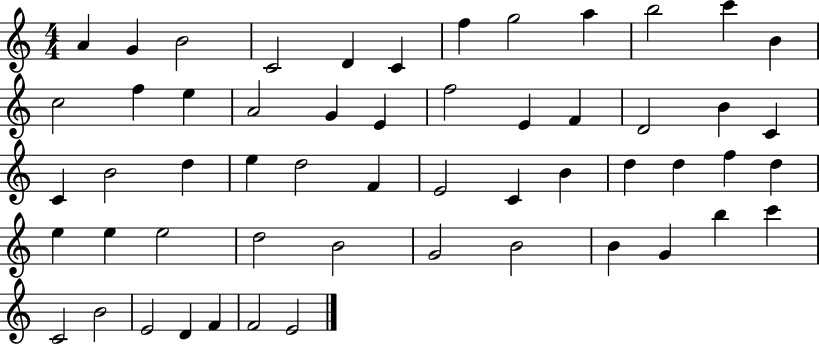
X:1
T:
M:4/4
L:1/8
K:C
A2 G2 B4 | C4 D2 C2 | f2 g4 a2 | b4 c'2 B2 |
c4 f2 e2 | A4 G2 E2 | f4 E2 F2 | D4 B2 C2 |
C2 B4 d2 | e2 d4 F2 | E4 C2 B2 | d2 d2 f2 d2 |
e2 e2 e4 | d4 B4 | G4 B4 | B2 G2 b2 c'2 |
C4 B4 | E4 D2 F2 | F4 E4 |]